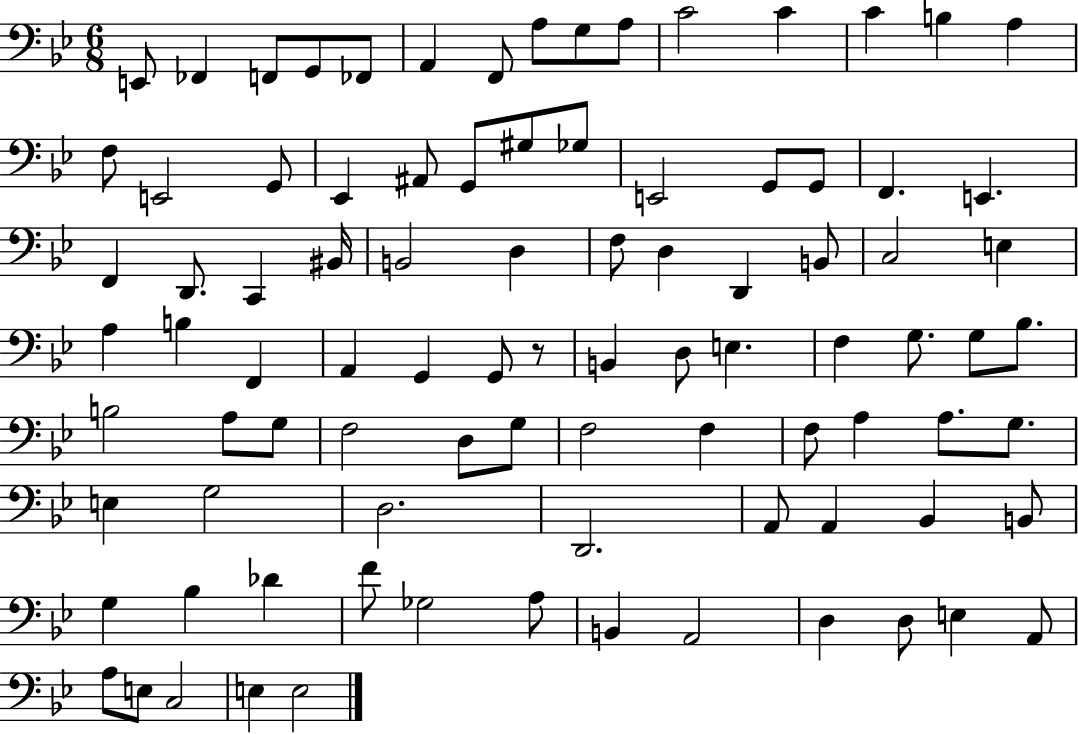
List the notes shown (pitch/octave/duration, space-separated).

E2/e Fb2/q F2/e G2/e Fb2/e A2/q F2/e A3/e G3/e A3/e C4/h C4/q C4/q B3/q A3/q F3/e E2/h G2/e Eb2/q A#2/e G2/e G#3/e Gb3/e E2/h G2/e G2/e F2/q. E2/q. F2/q D2/e. C2/q B#2/s B2/h D3/q F3/e D3/q D2/q B2/e C3/h E3/q A3/q B3/q F2/q A2/q G2/q G2/e R/e B2/q D3/e E3/q. F3/q G3/e. G3/e Bb3/e. B3/h A3/e G3/e F3/h D3/e G3/e F3/h F3/q F3/e A3/q A3/e. G3/e. E3/q G3/h D3/h. D2/h. A2/e A2/q Bb2/q B2/e G3/q Bb3/q Db4/q F4/e Gb3/h A3/e B2/q A2/h D3/q D3/e E3/q A2/e A3/e E3/e C3/h E3/q E3/h